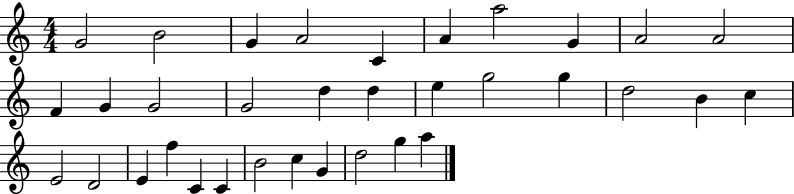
{
  \clef treble
  \numericTimeSignature
  \time 4/4
  \key c \major
  g'2 b'2 | g'4 a'2 c'4 | a'4 a''2 g'4 | a'2 a'2 | \break f'4 g'4 g'2 | g'2 d''4 d''4 | e''4 g''2 g''4 | d''2 b'4 c''4 | \break e'2 d'2 | e'4 f''4 c'4 c'4 | b'2 c''4 g'4 | d''2 g''4 a''4 | \break \bar "|."
}